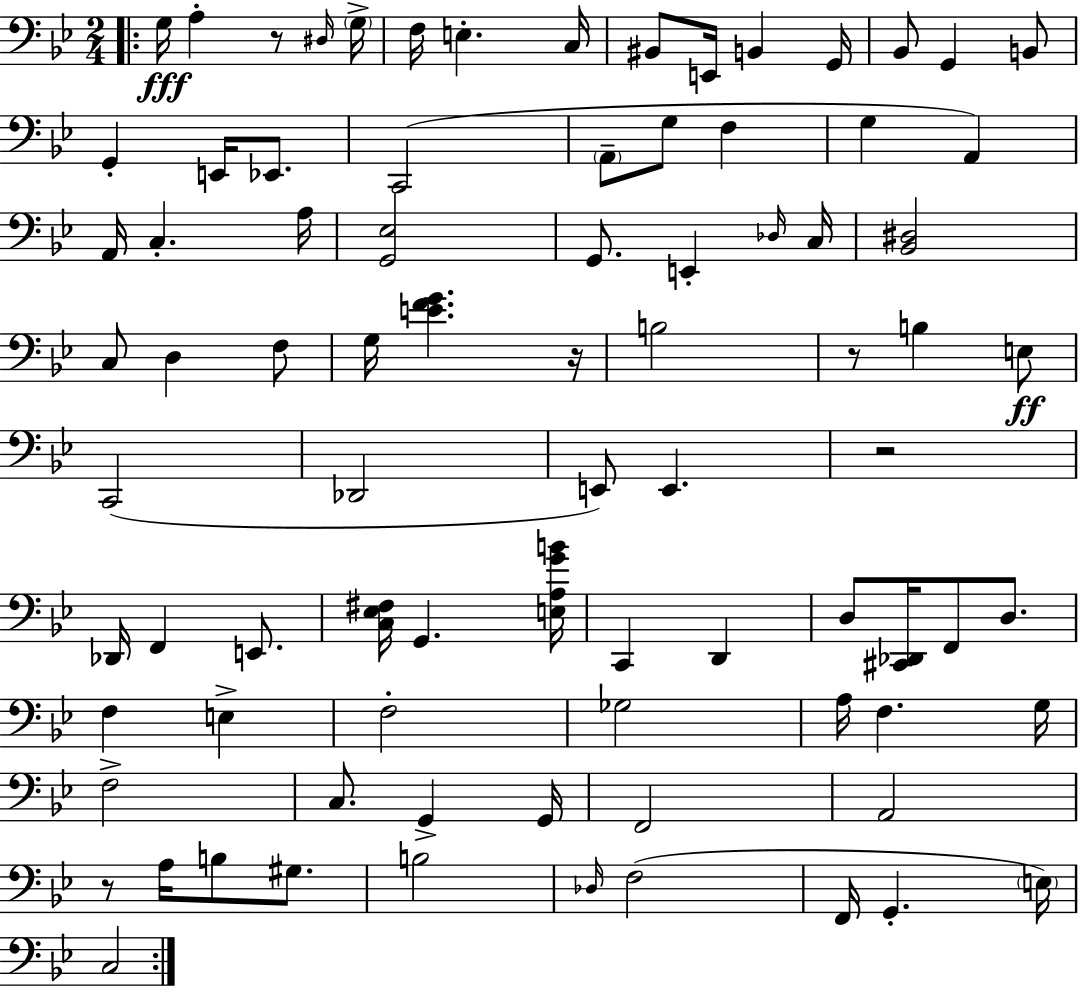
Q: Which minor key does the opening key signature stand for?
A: G minor